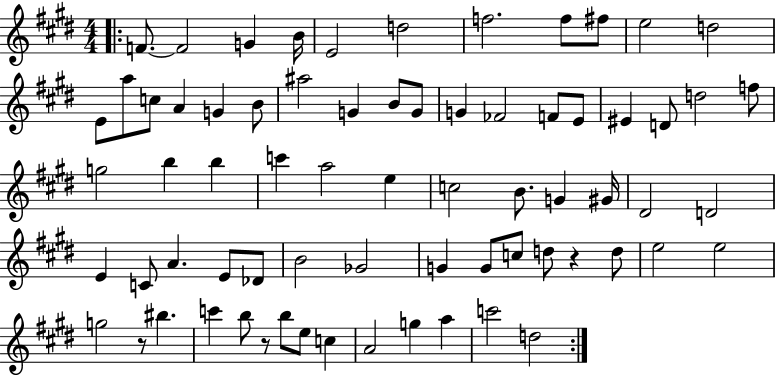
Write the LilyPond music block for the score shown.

{
  \clef treble
  \numericTimeSignature
  \time 4/4
  \key e \major
  \repeat volta 2 { \bar ".|:" f'8.~ f'2 g'4 b'16 | e'2 d''2 | f''2. f''8 fis''8 | e''2 d''2 | \break e'8 a''8 c''8 a'4 g'4 b'8 | ais''2 g'4 b'8 g'8 | g'4 fes'2 f'8 e'8 | eis'4 d'8 d''2 f''8 | \break g''2 b''4 b''4 | c'''4 a''2 e''4 | c''2 b'8. g'4 gis'16 | dis'2 d'2 | \break e'4 c'8 a'4. e'8 des'8 | b'2 ges'2 | g'4 g'8 c''8 d''8 r4 d''8 | e''2 e''2 | \break g''2 r8 bis''4. | c'''4 b''8 r8 b''8 e''8 c''4 | a'2 g''4 a''4 | c'''2 d''2 | \break }
}